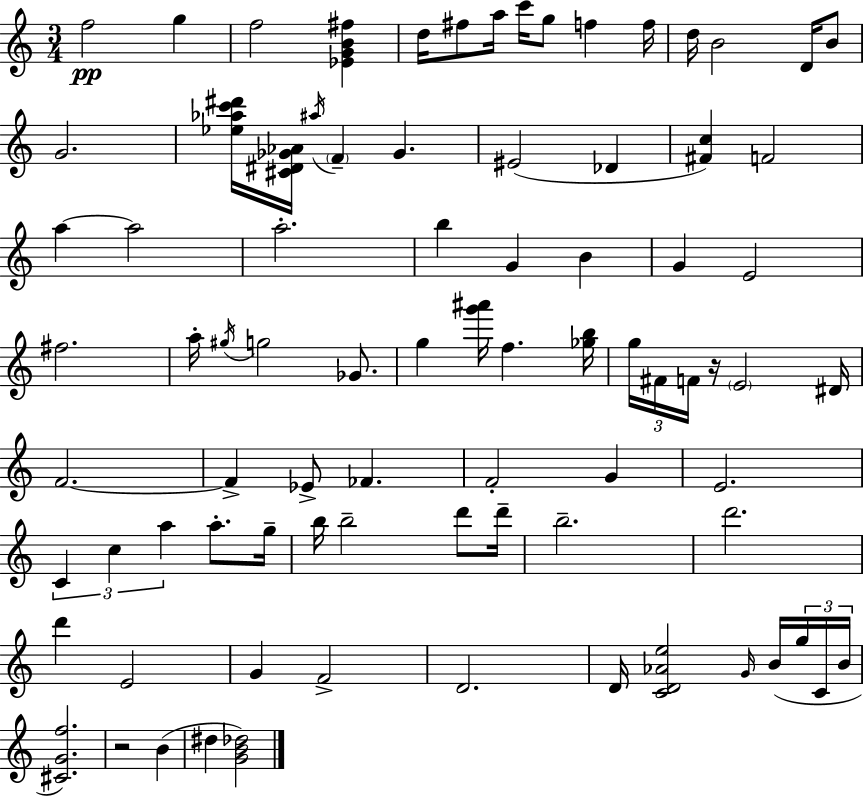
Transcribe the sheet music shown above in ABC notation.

X:1
T:
M:3/4
L:1/8
K:C
!pp!f4 g2 | f4 [_EGB^f]2 | d/2 ^f a/2 c'/2 g =f2 =f/2 | d/2 B4 D/2 B |
G6 | [_e_ac'^d']/2 [^C^D_G_A]/2 {/^a/2} !tenuto!F2 _G3 | (^E4 _D2 | [^Fc]2) =F4 |
a2- a4 | .a6 | b2 G2 B2 | G2 E4 |
^f6 | .a/2 {/^g/2} =g4 _G3/2 | g2 [g'^a']/2 f3 [_gb]/2 | (3g/2 ^F/2 =F/2 z/2 E4 ^D/2 |
F6- | !accent!F2 !accent!_E _F3 | .F4 G2 | E6 |
(3C2 c2 a2 .a3/2 !tenuto!g/2 | b/2 !tenuto!b4 d' !tenuto!d'/2 | !tenuto!b6 | d'6 |
d'2 E4 | G2 !accent!F4 | D6 | D/2 [CD_Ae]4 {G/2} (B/2 (3g/2 C/2 B/2 |
[^CGf]6) | z4 (B2 | ^d2 [GB_d]4) |]